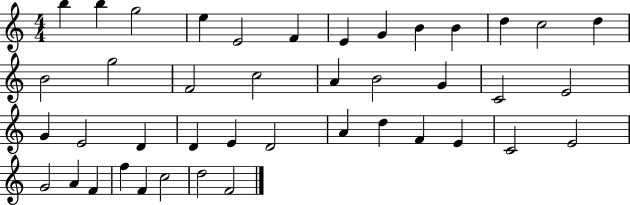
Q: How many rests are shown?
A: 0